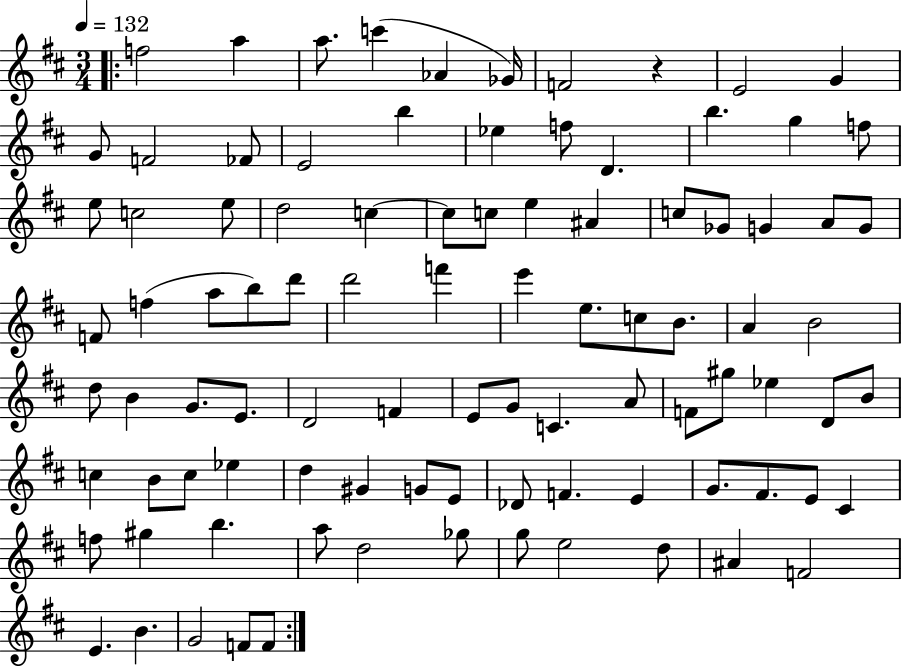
{
  \clef treble
  \numericTimeSignature
  \time 3/4
  \key d \major
  \tempo 4 = 132
  \repeat volta 2 { \bar ".|:" f''2 a''4 | a''8. c'''4( aes'4 ges'16) | f'2 r4 | e'2 g'4 | \break g'8 f'2 fes'8 | e'2 b''4 | ees''4 f''8 d'4. | b''4. g''4 f''8 | \break e''8 c''2 e''8 | d''2 c''4~ | c''8 c''8 e''4 ais'4 | c''8 ges'8 g'4 a'8 g'8 | \break f'8 f''4( a''8 b''8) d'''8 | d'''2 f'''4 | e'''4 e''8. c''8 b'8. | a'4 b'2 | \break d''8 b'4 g'8. e'8. | d'2 f'4 | e'8 g'8 c'4. a'8 | f'8 gis''8 ees''4 d'8 b'8 | \break c''4 b'8 c''8 ees''4 | d''4 gis'4 g'8 e'8 | des'8 f'4. e'4 | g'8. fis'8. e'8 cis'4 | \break f''8 gis''4 b''4. | a''8 d''2 ges''8 | g''8 e''2 d''8 | ais'4 f'2 | \break e'4. b'4. | g'2 f'8 f'8 | }
}